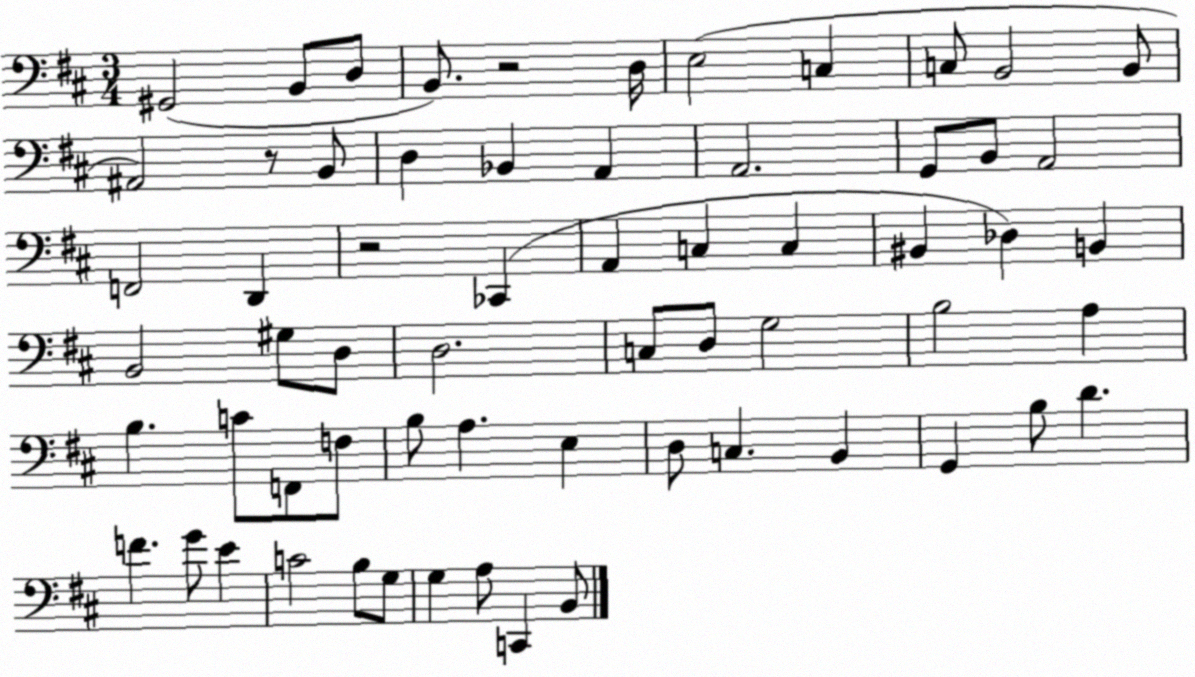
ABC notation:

X:1
T:
M:3/4
L:1/8
K:D clef=bass
(^G,,4 B,, D, | B,,3/2) z4 D,/2 | (E,4 =C,2 | =C, B,,4 B,, |
^A,,4) z B,, | D,2 _B,,2 A,,2 | A,,6 | G,, B,, A,,4 |
=F,,4 D,,2 | z4 (_C,,2 | A,,2 =C,2 =C,2 | ^B,,2 _D,2) =B,,2 |
B,,4 ^G, D, | D,6 | =C, D, G,4 | B,4 A,2 |
B,3 =C =F,, =F, | B, A,3 E,2 | D, =C,3 B,,2 | G,,2 B, D3 |
=F3 G E2 | =C4 B, G, | G,2 A, =C,,2 B,, |]